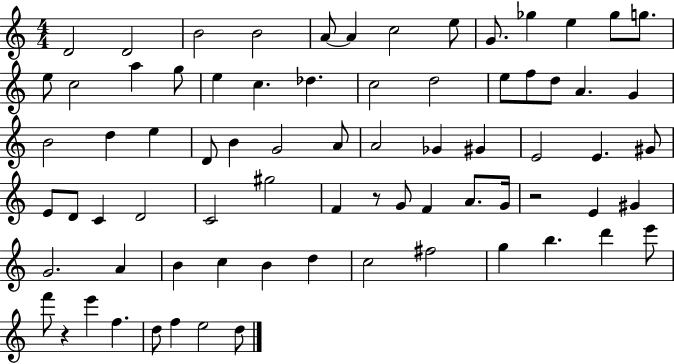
X:1
T:
M:4/4
L:1/8
K:C
D4 D4 | B4 B4 | A- A2 c4 e | G3/2 _g2 e2 _g =g3/2 |
e c4 a2 g | e2 c3 _d3 | c4 d4 | e f d A3 G2 |
B4 d2 e2 | D B2 G4 A | A4 _G2 ^G2 | E4 E3 ^G |
E D C2 D4 | C4 ^g4 | F2 z G F2 A3/2 G/2 | z4 E2 ^G2 |
G6 A2 | B2 c2 B2 d2 | c4 ^f4 | g2 b3 d'2 e' |
f' z2 e'2 f3 | d f2 e4 d |]